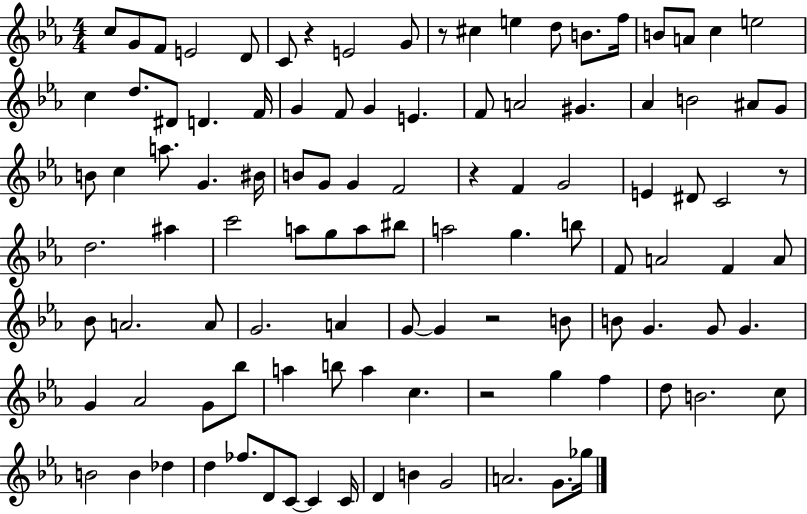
{
  \clef treble
  \numericTimeSignature
  \time 4/4
  \key ees \major
  c''8 g'8 f'8 e'2 d'8 | c'8 r4 e'2 g'8 | r8 cis''4 e''4 d''8 b'8. f''16 | b'8 a'8 c''4 e''2 | \break c''4 d''8. dis'8 d'4. f'16 | g'4 f'8 g'4 e'4. | f'8 a'2 gis'4. | aes'4 b'2 ais'8 g'8 | \break b'8 c''4 a''8. g'4. bis'16 | b'8 g'8 g'4 f'2 | r4 f'4 g'2 | e'4 dis'8 c'2 r8 | \break d''2. ais''4 | c'''2 a''8 g''8 a''8 bis''8 | a''2 g''4. b''8 | f'8 a'2 f'4 a'8 | \break bes'8 a'2. a'8 | g'2. a'4 | g'8~ g'4 r2 b'8 | b'8 g'4. g'8 g'4. | \break g'4 aes'2 g'8 bes''8 | a''4 b''8 a''4 c''4. | r2 g''4 f''4 | d''8 b'2. c''8 | \break b'2 b'4 des''4 | d''4 fes''8. d'8 c'8~ c'4 c'16 | d'4 b'4 g'2 | a'2. g'8. ges''16 | \break \bar "|."
}